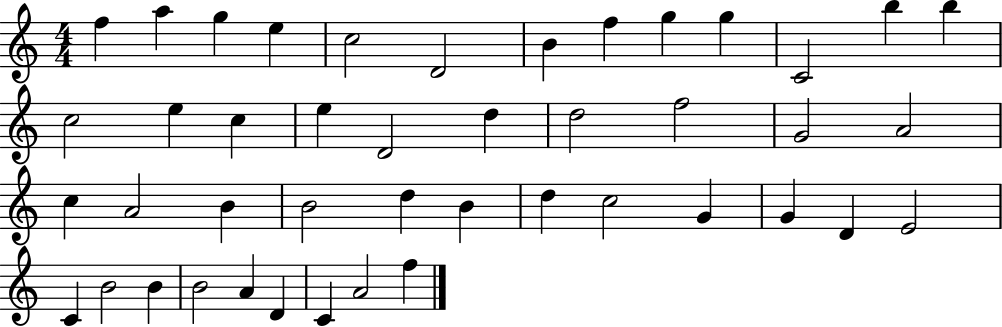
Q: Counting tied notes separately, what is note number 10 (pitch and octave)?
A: G5